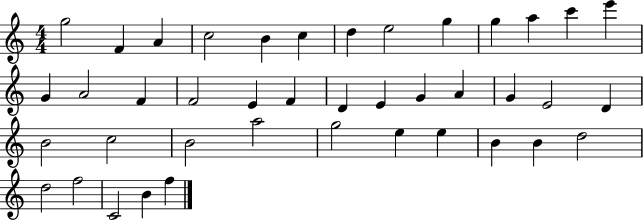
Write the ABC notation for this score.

X:1
T:
M:4/4
L:1/8
K:C
g4 F2 A2 | c4 B2 c2 | d2 e4 g2 | g2 a2 c'2 e'2 |
G2 A4 F2 | F4 E2 F2 | D2 E2 G2 A2 | G2 E4 D2 |
B4 c4 | B4 a4 | g4 e2 e2 | B2 B2 d4 |
d4 f4 | C4 B2 f2 |]